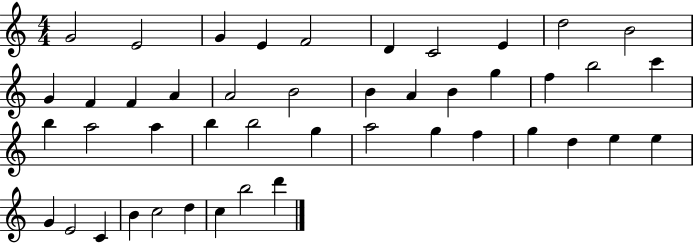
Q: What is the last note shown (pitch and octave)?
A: D6